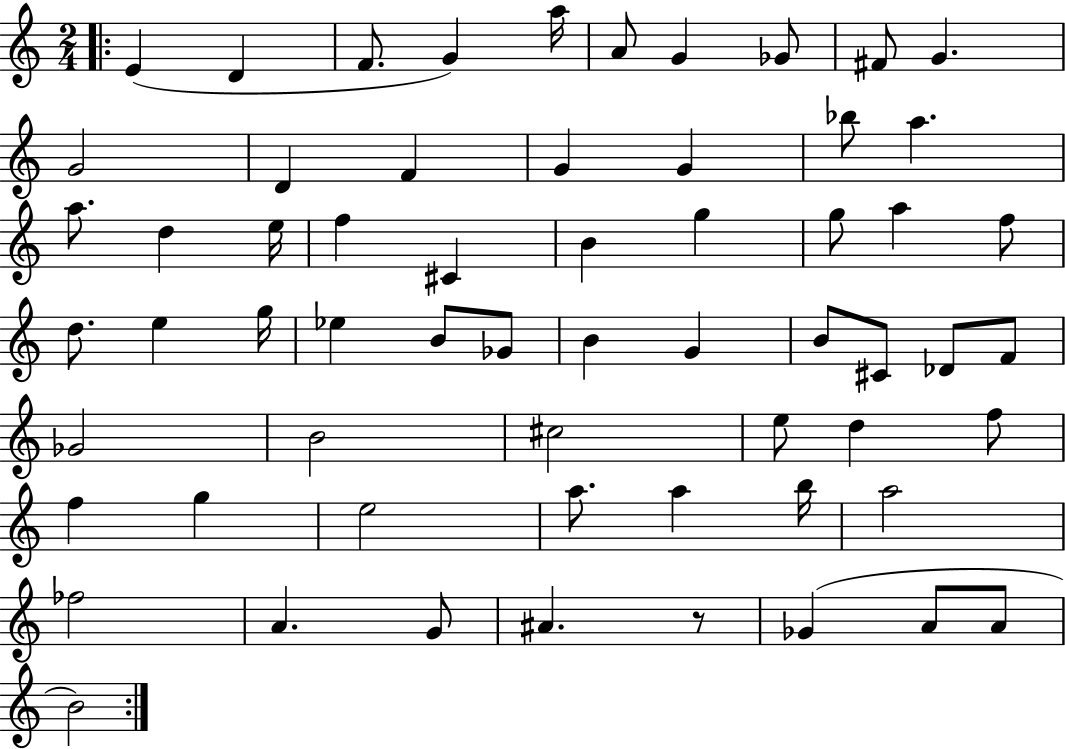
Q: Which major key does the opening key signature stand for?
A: C major